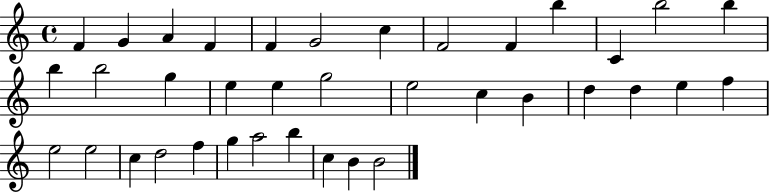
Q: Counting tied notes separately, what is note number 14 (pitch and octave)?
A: B5